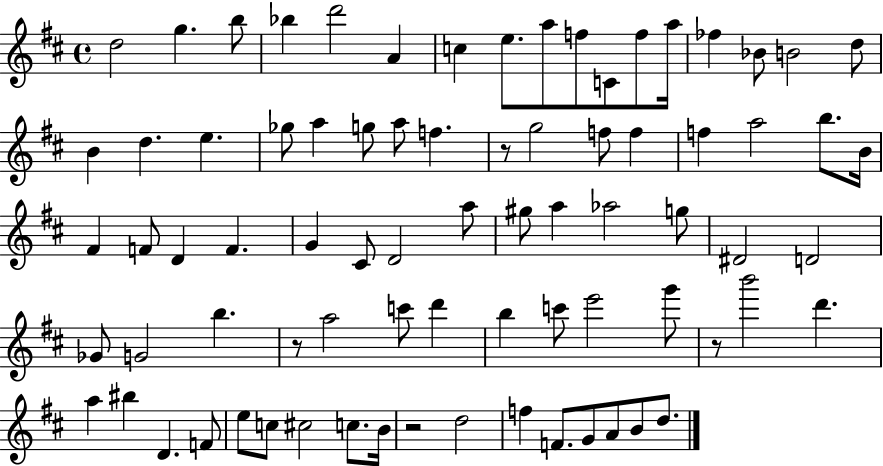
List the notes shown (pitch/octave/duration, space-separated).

D5/h G5/q. B5/e Bb5/q D6/h A4/q C5/q E5/e. A5/e F5/e C4/e F5/e A5/s Fb5/q Bb4/e B4/h D5/e B4/q D5/q. E5/q. Gb5/e A5/q G5/e A5/e F5/q. R/e G5/h F5/e F5/q F5/q A5/h B5/e. B4/s F#4/q F4/e D4/q F4/q. G4/q C#4/e D4/h A5/e G#5/e A5/q Ab5/h G5/e D#4/h D4/h Gb4/e G4/h B5/q. R/e A5/h C6/e D6/q B5/q C6/e E6/h G6/e R/e B6/h D6/q. A5/q B#5/q D4/q. F4/e E5/e C5/e C#5/h C5/e. B4/s R/h D5/h F5/q F4/e. G4/e A4/e B4/e D5/e.